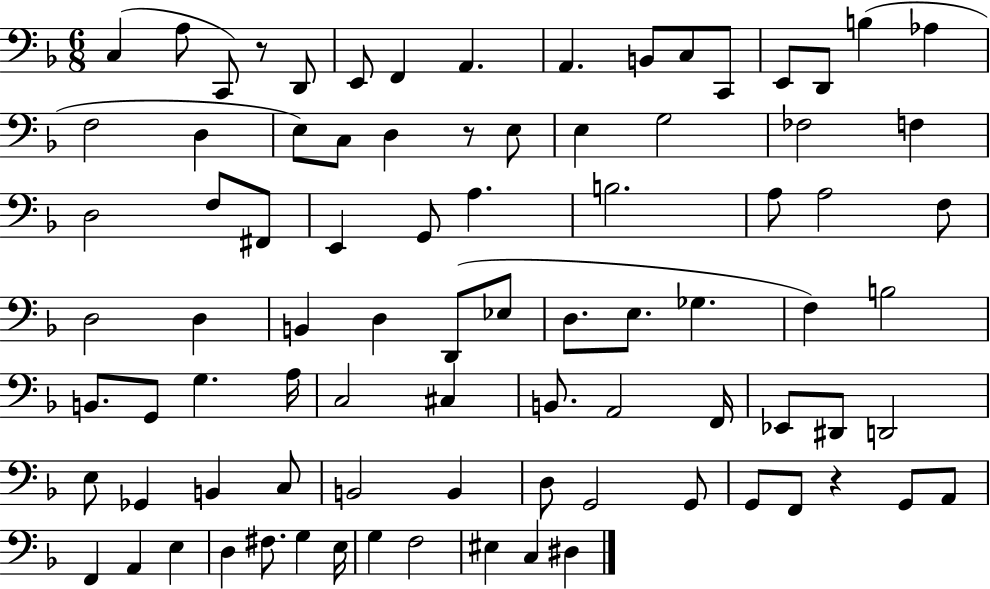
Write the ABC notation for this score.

X:1
T:
M:6/8
L:1/8
K:F clef=bass
(C,2 A, C,,) z D,, | E,, F,,2 A,,3 | A,,3 =B,, C, C,, | E,, D,, (=B,2 _A,2 |
F,4 D,2 | E,) C, D,2 z E, | E,2 G,4 | _F,4 =F,2 |
D,4 F, ^F,, | E,,2 G,, A,3 | =B,6 | A, A,4 F, |
D,4 D,2 | =B,,2 D,2 (D,, _E, | D,3/2 E,3/2 _G,3 | F,2) =B,4 |
=B,,3/2 G,, G,3 A,/2 | C,4 ^C,2 | =B,,3/2 A,,4 F,,/2 | _E,, ^D,, =D,,4 |
E, _G,,2 =B,,2 C, | =B,,4 =B,,2 | D, G,,4 G,, | G,, F,, z2 G,, A,, |
F,,2 A,,2 E,2 | D,2 ^F,3/2 G,2 E,/2 | G,2 F,4 | ^E,2 C,2 ^D,2 |]